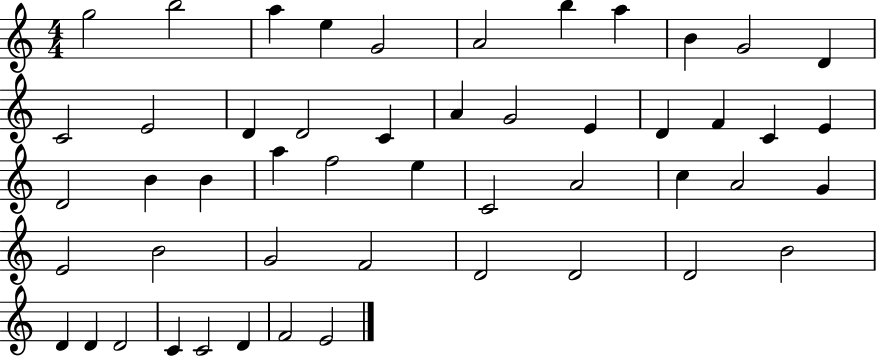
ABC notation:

X:1
T:
M:4/4
L:1/8
K:C
g4 b4 | a2 e2 G4 | A4 b2 a2 | B2 G4 D2 |
C4 E4 | D2 D4 C2 | A2 G4 E2 | D2 F2 C2 E2 |
D4 B2 B2 | a2 f4 e2 | C4 A4 | c2 A4 G2 |
E4 B4 | G4 F4 | D4 D4 | D4 B4 |
D2 D2 D4 | C2 C4 D2 | F4 E4 |]